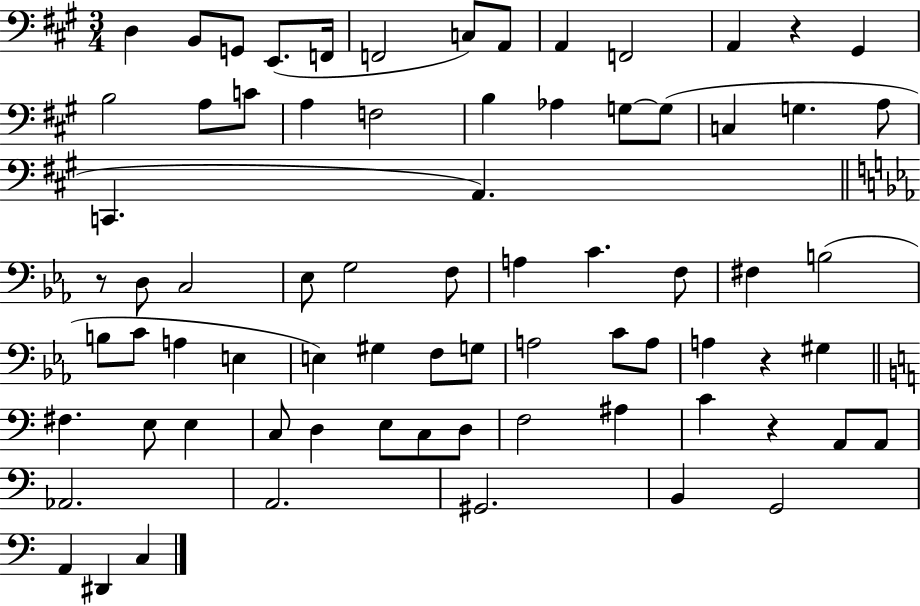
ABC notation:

X:1
T:
M:3/4
L:1/8
K:A clef=bass
D,2 B,, =G,, (E,,3/2 =F,,/2 | =F,,4 =C,) A,, | A,,2 =F,,4 | A,,2 z2 G,,2 |
B,4 A, =C | A,2 =F,4 | B,2 _A,2 =G,- (=G, | =C,2 =G,3 A, |
=C,,3 A,,3) ||
K:Eb clef=bass
z D, C,4 | E, G,4 F, | =A,2 C3 F, | ^F,2 (=B,4 |
=B, C =A,2 =E,2 | =E,2) ^G,2 F, =G, | =A,4 C =A, | =A,2 z2 ^G,2 ||
K:C clef=bass
^F,3 E, E,2 | C, D,2 E, C, D, | F,4 ^A,2 | C2 z2 A,, A,, |
_A,,6 | A,,6 | ^G,,6 | B,,2 G,,4 |
A,,2 ^D,,2 C,2 |]